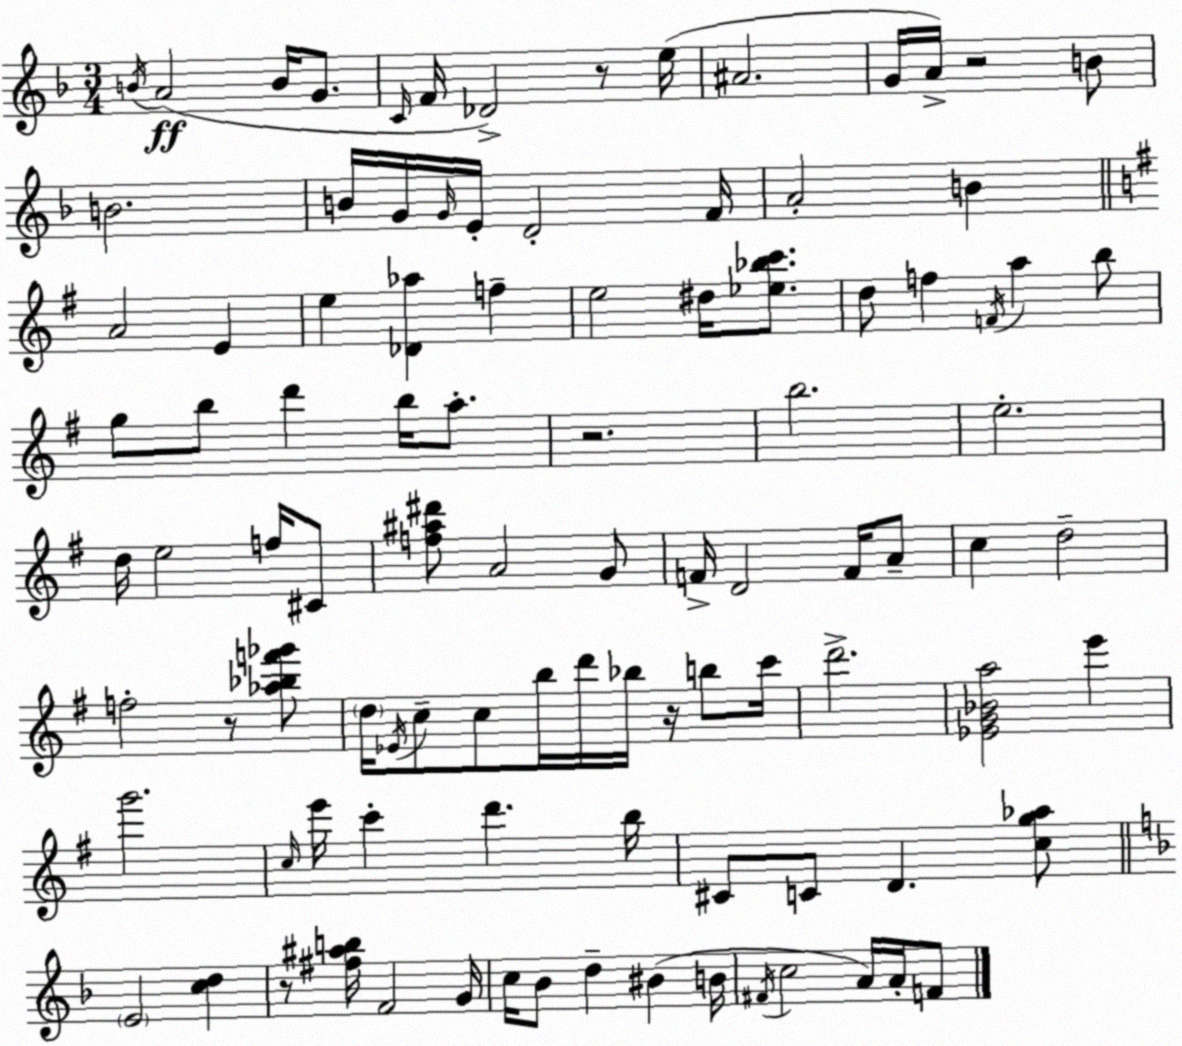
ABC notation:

X:1
T:
M:3/4
L:1/8
K:Dm
{/=B/2} (!ff!A4 =B/2 G3/2 | {C/2} F/2 !accent!_D4) z (e/2 | ^A6 | G/2 !accent!A/2) z4 =B |
=B6 | =B/2 G/2 {G/2} .E/2 .D4 F/2 | .A4 =B2 ||
K:Em
A4 E2 | e2 [_D_a]2 !tenuto!=f2 | e4 ^d/2 [_e_bc']3/2 | d =f2 {/=F/2} a2 b |
g b d'2 b/2 .a3/2 | z6 | b6 | .e6 |
d/2 e4 =f/2 ^C | [=f^a^d'] =A4 G | !accent!=F/2 D4 =F/2 !tenuto!A | c2 !tenuto!d4 |
.=f4 z [_a_b=f'_g'] | d/2 {/_E/2} !tenuto!c c b/2 d'/2 _b/2 z/2 =b c'/2 | !accent!d'6 | [_EG_Ba]4 =e'2 |
g'6 | {c/2} e'/2 .c'2 d'3 b/2 | ^C =C D3 [=cg_a] ||
K:F
E4 [cd]2 | z [^f^a=b]/2 =F4 G/2 | c/2 B !tenuto!d2 (^B2 =B/2 | {/^F/2} c4 A/2) .A/2 =F |]